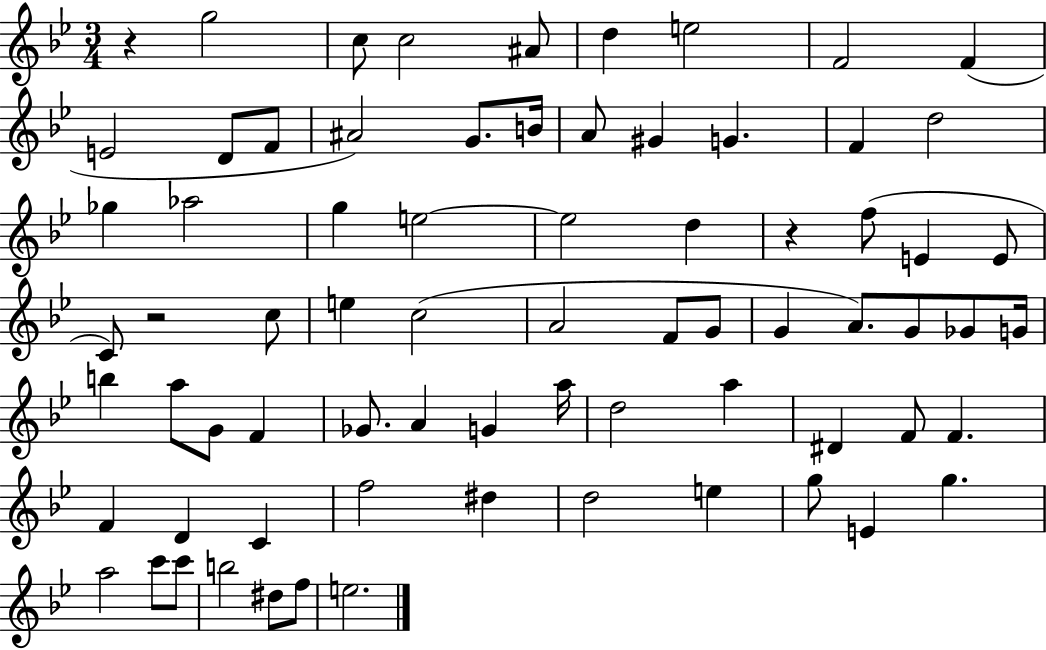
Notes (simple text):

R/q G5/h C5/e C5/h A#4/e D5/q E5/h F4/h F4/q E4/h D4/e F4/e A#4/h G4/e. B4/s A4/e G#4/q G4/q. F4/q D5/h Gb5/q Ab5/h G5/q E5/h E5/h D5/q R/q F5/e E4/q E4/e C4/e R/h C5/e E5/q C5/h A4/h F4/e G4/e G4/q A4/e. G4/e Gb4/e G4/s B5/q A5/e G4/e F4/q Gb4/e. A4/q G4/q A5/s D5/h A5/q D#4/q F4/e F4/q. F4/q D4/q C4/q F5/h D#5/q D5/h E5/q G5/e E4/q G5/q. A5/h C6/e C6/e B5/h D#5/e F5/e E5/h.